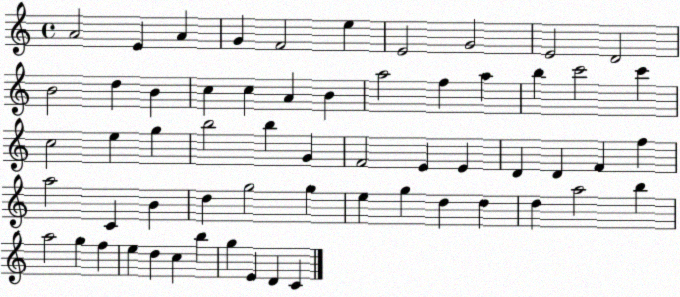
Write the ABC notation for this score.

X:1
T:
M:C
L:1/8
K:C
A4 E2 A2 | G2 F4 e2 | E4 G4 | E4 D4 |
B4 d2 B2 | c2 c2 A2 B2 | a4 f2 a2 | b2 c'4 c'2 |
c4 e2 g2 | b4 b2 G2 | F4 E2 E2 | D2 D2 F2 f2 |
a4 C2 B2 | d2 g4 g2 | e2 g2 d2 d2 | d2 a4 b2 |
a4 g2 f2 | e2 d2 c2 b2 | g2 E2 D2 C2 |]